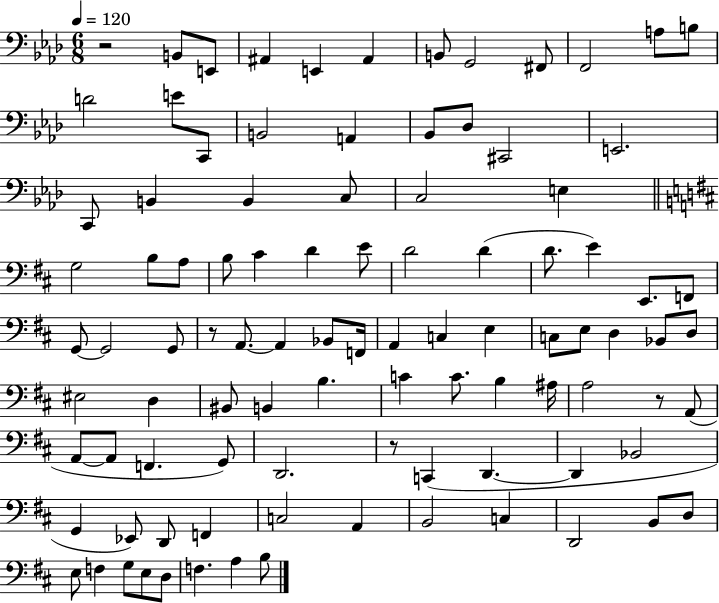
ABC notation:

X:1
T:
M:6/8
L:1/8
Q:1/4=120
K:Ab clef=bass
z4 =B,, =E,, | ^A,,2 =E,,2 ^A,,2 | =B,, G,,4 ^F,, | F,,4 =A, =B, |
=D4 =E C,, | =B,,4 =A,,2 | B,, D, ^C,,4 | =E,,6 |
C,, =B,,2 =B,,2 C, | C,4 =E,2 ||
K:D clef=bass
G,4 B, A, | B, C2 D2 E | D4 (D2 | D3/2 E2) E,,3/2 =F,, |
G,,- G,,4 G,, | z A,,3/2- A,,2 _B,, =F,,/2 | A,,2 =C,2 E,2 | =C, E, D,2 _B,, D, |
^E,4 D,2 | ^B,, =B,,2 =B,3 | =C2 =C3/2 B,2 ^A,/2 | A,4 z (A,, |
A,,- A,, =F,,3 G,,) | D,,6 | z (=C,,2 D,,3- | D,,2 _B,,4 |
G,,2 _E,,) D,, =F,,2 | =C,4 A,,2 | B,,4 =C,2 | D,,4 B,, D, |
E, =F,2 G, E, D, | =F,3 A,2 B, |]